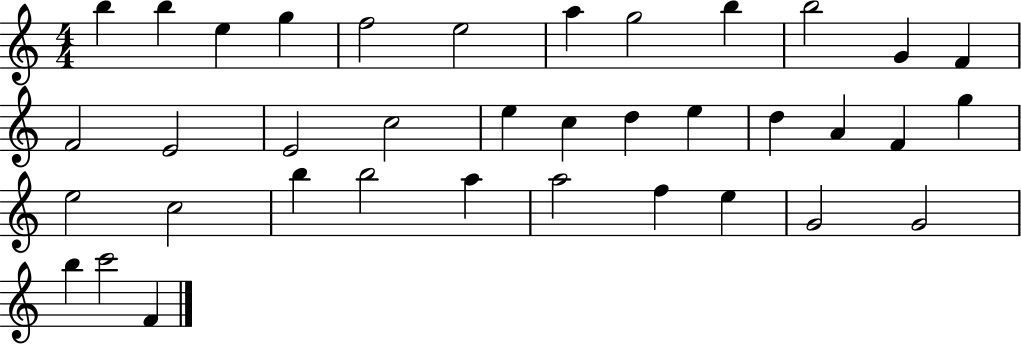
X:1
T:
M:4/4
L:1/8
K:C
b2 b2 e2 g2 | f4 e4 | a2 g4 b2 | b4 G2 F2 |
F4 E4 | E4 c4 | e2 c2 d2 e2 | d2 A2 F2 g2 |
e4 c4 | b2 b4 a2 | a4 f2 e2 | G4 G4 |
b2 c'4 F2 |]